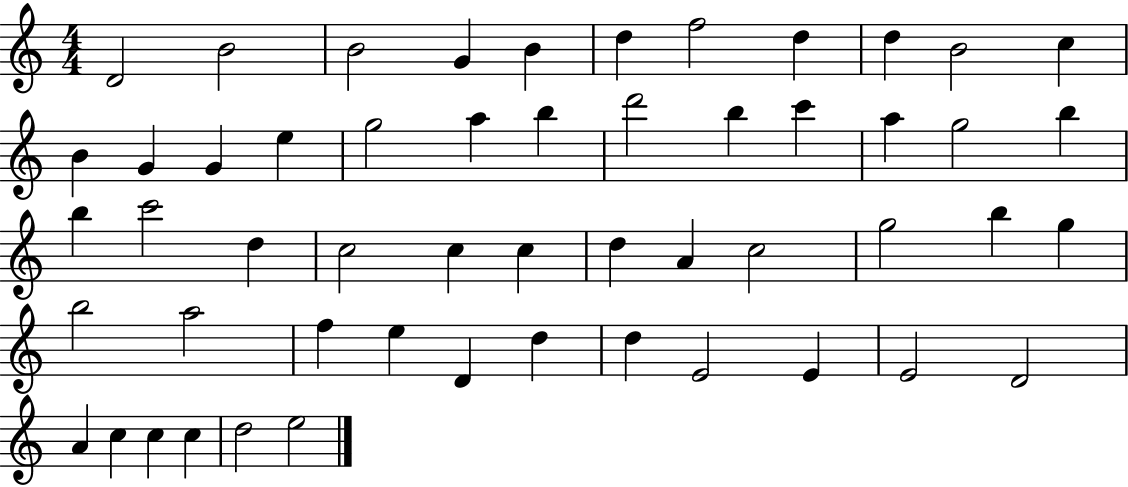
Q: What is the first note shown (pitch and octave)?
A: D4